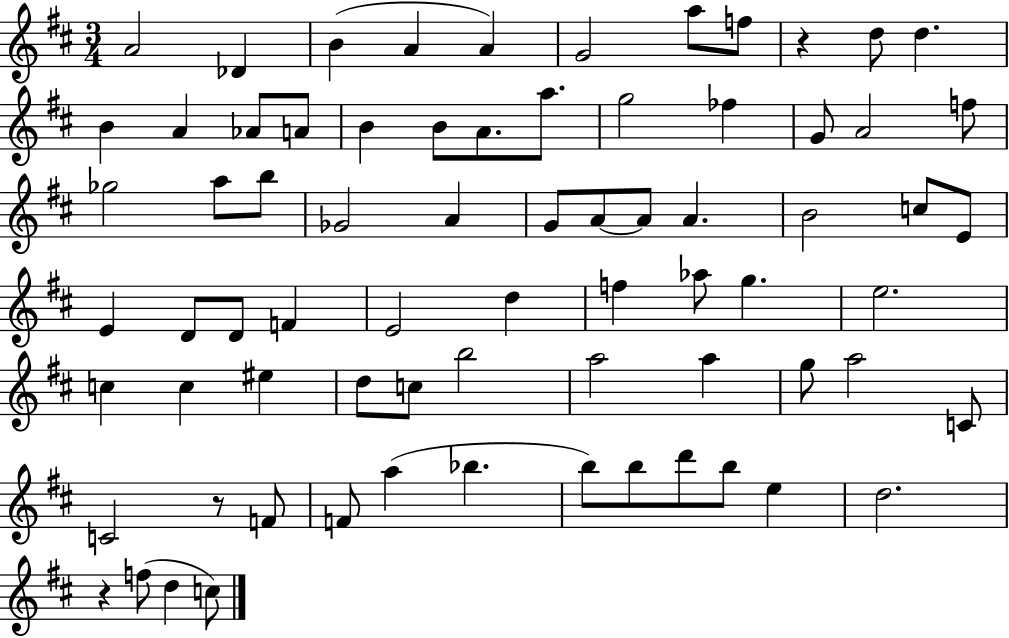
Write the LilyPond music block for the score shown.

{
  \clef treble
  \numericTimeSignature
  \time 3/4
  \key d \major
  a'2 des'4 | b'4( a'4 a'4) | g'2 a''8 f''8 | r4 d''8 d''4. | \break b'4 a'4 aes'8 a'8 | b'4 b'8 a'8. a''8. | g''2 fes''4 | g'8 a'2 f''8 | \break ges''2 a''8 b''8 | ges'2 a'4 | g'8 a'8~ a'8 a'4. | b'2 c''8 e'8 | \break e'4 d'8 d'8 f'4 | e'2 d''4 | f''4 aes''8 g''4. | e''2. | \break c''4 c''4 eis''4 | d''8 c''8 b''2 | a''2 a''4 | g''8 a''2 c'8 | \break c'2 r8 f'8 | f'8 a''4( bes''4. | b''8) b''8 d'''8 b''8 e''4 | d''2. | \break r4 f''8( d''4 c''8) | \bar "|."
}